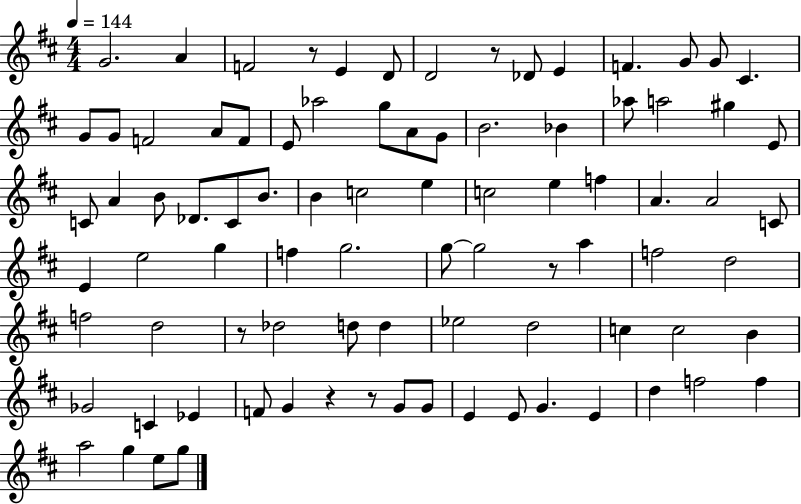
{
  \clef treble
  \numericTimeSignature
  \time 4/4
  \key d \major
  \tempo 4 = 144
  g'2. a'4 | f'2 r8 e'4 d'8 | d'2 r8 des'8 e'4 | f'4. g'8 g'8 cis'4. | \break g'8 g'8 f'2 a'8 f'8 | e'8 aes''2 g''8 a'8 g'8 | b'2. bes'4 | aes''8 a''2 gis''4 e'8 | \break c'8 a'4 b'8 des'8. c'8 b'8. | b'4 c''2 e''4 | c''2 e''4 f''4 | a'4. a'2 c'8 | \break e'4 e''2 g''4 | f''4 g''2. | g''8~ g''2 r8 a''4 | f''2 d''2 | \break f''2 d''2 | r8 des''2 d''8 d''4 | ees''2 d''2 | c''4 c''2 b'4 | \break ges'2 c'4 ees'4 | f'8 g'4 r4 r8 g'8 g'8 | e'4 e'8 g'4. e'4 | d''4 f''2 f''4 | \break a''2 g''4 e''8 g''8 | \bar "|."
}